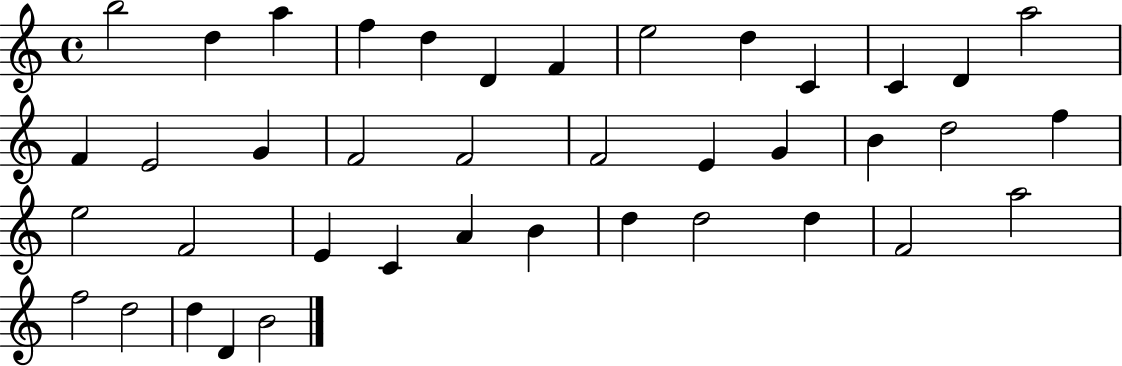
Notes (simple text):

B5/h D5/q A5/q F5/q D5/q D4/q F4/q E5/h D5/q C4/q C4/q D4/q A5/h F4/q E4/h G4/q F4/h F4/h F4/h E4/q G4/q B4/q D5/h F5/q E5/h F4/h E4/q C4/q A4/q B4/q D5/q D5/h D5/q F4/h A5/h F5/h D5/h D5/q D4/q B4/h